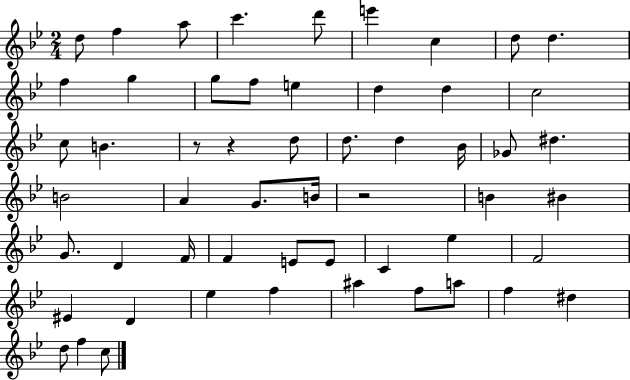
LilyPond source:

{
  \clef treble
  \numericTimeSignature
  \time 2/4
  \key bes \major
  d''8 f''4 a''8 | c'''4. d'''8 | e'''4 c''4 | d''8 d''4. | \break f''4 g''4 | g''8 f''8 e''4 | d''4 d''4 | c''2 | \break c''8 b'4. | r8 r4 d''8 | d''8. d''4 bes'16 | ges'8 dis''4. | \break b'2 | a'4 g'8. b'16 | r2 | b'4 bis'4 | \break g'8. d'4 f'16 | f'4 e'8 e'8 | c'4 ees''4 | f'2 | \break eis'4 d'4 | ees''4 f''4 | ais''4 f''8 a''8 | f''4 dis''4 | \break d''8 f''4 c''8 | \bar "|."
}